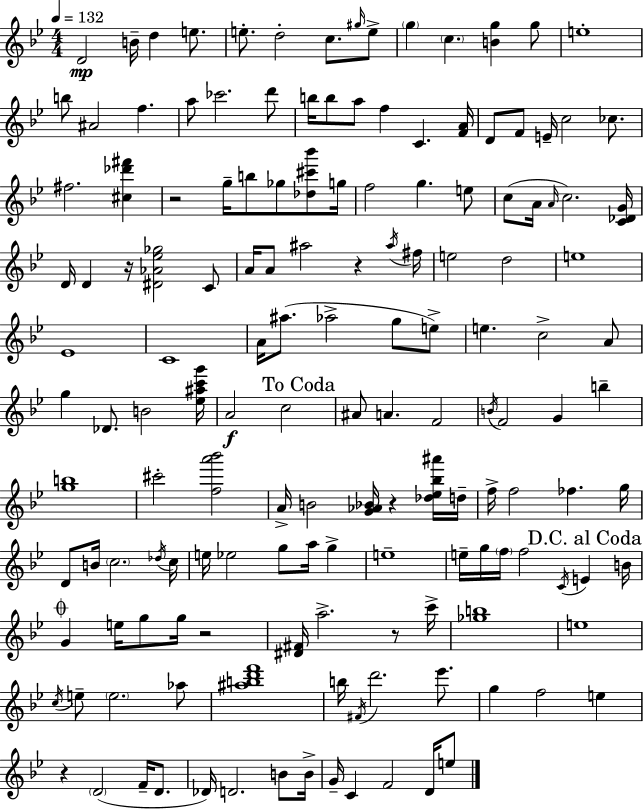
D4/h B4/s D5/q E5/e. E5/e. D5/h C5/e. {G#5/s} E5/e G5/q C5/q. [B4,G5]/q G5/e E5/w B5/e A#4/h F5/q. A5/e Cb6/h. D6/e B5/s B5/e A5/e F5/q C4/q. [F4,A4]/s D4/e F4/e E4/s C5/h Cb5/e. F#5/h. [C#5,Db6,F#6]/q R/h G5/s B5/e Gb5/e [Db5,C#6,Bb6]/e G5/s F5/h G5/q. E5/e C5/e A4/s {A4/s} C5/h. [C4,Db4,G4]/s D4/s D4/q R/s [D#4,Ab4,Eb5,Gb5]/h C4/e A4/s A4/e A#5/h R/q {A#5/s} F#5/s E5/h D5/h E5/w Eb4/w C4/w A4/s A#5/e. Ab5/h G5/e E5/e E5/q. C5/h A4/e G5/q Db4/e. B4/h [Eb5,A#5,C6,G6]/s A4/h C5/h A#4/e A4/q. F4/h {B4/s} F4/h G4/q B5/q [G5,B5]/w C#6/h [F5,A6,Bb6]/h A4/s B4/h [G4,Ab4,Bb4]/s R/q [Db5,Eb5,Bb5,A#6]/s D5/s F5/s F5/h Fb5/q. G5/s D4/e B4/s C5/h. {Db5/s} C5/s E5/s Eb5/h G5/e A5/s G5/q E5/w E5/s G5/s F5/s F5/h {C4/s} E4/q B4/s G4/q E5/s G5/e G5/s R/h [D#4,F#4]/s A5/h. R/e C6/s [Gb5,B5]/w E5/w {C5/s} E5/e E5/h. Ab5/e [A#5,B5,D6,F6]/w B5/s {F#4/s} D6/h. Eb6/e. G5/q F5/h E5/q R/q D4/h F4/s D4/e. Db4/s D4/h. B4/e B4/s G4/s C4/q F4/h D4/s E5/e